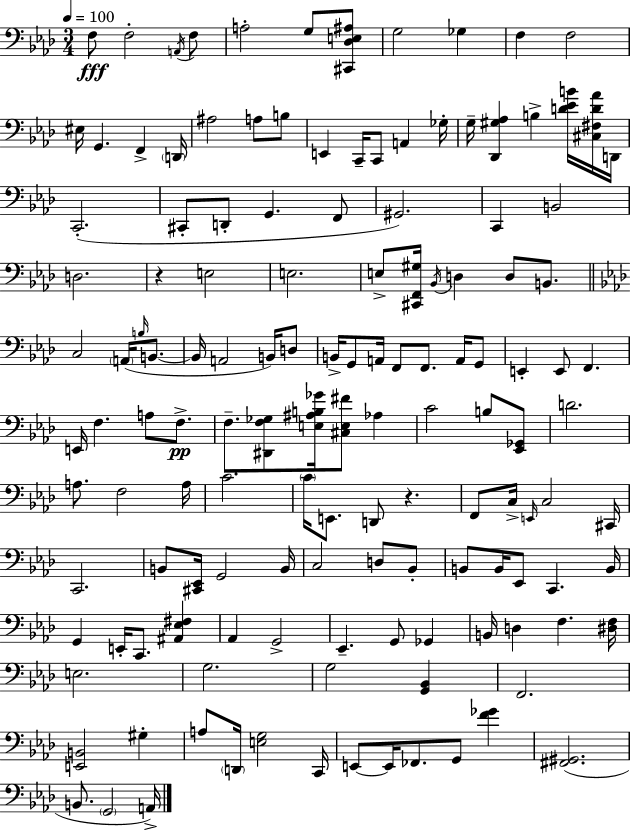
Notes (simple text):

F3/e F3/h {A2/s} F3/e A3/h G3/e [C#2,Db3,E3,A#3]/e G3/h Gb3/q F3/q F3/h E#3/s G2/q. F2/q D2/s A#3/h A3/e B3/e E2/q C2/s C2/e A2/q Gb3/s G3/s [Db2,G#3,Ab3]/q B3/q [D4,Eb4,B4]/s [C#3,F#3,D4,Ab4]/s D2/s C2/h. C#2/e D2/e G2/q. F2/e G#2/h. C2/q B2/h D3/h. R/q E3/h E3/h. E3/e [C#2,F2,G#3]/s {Bb2/s} D3/q D3/e B2/e. C3/h A2/s {B3/s} B2/e. B2/s A2/h B2/s D3/e B2/s G2/e A2/s F2/e F2/e. A2/s G2/e E2/q E2/e F2/q. E2/s F3/q. A3/e F3/e. F3/e. [D#2,F3,Gb3]/e [E3,A#3,B3,Gb4]/s [C#3,E3,F#4]/e Ab3/q C4/h B3/e [Eb2,Gb2]/e D4/h. A3/e. F3/h A3/s C4/h. C4/s E2/e. D2/e R/q. F2/e C3/s {E2/s} C3/h C#2/s C2/h. B2/e [C#2,Eb2]/s G2/h B2/s C3/h D3/e Bb2/e B2/e B2/s Eb2/e C2/q. B2/s G2/q E2/s C2/e. [A#2,Eb3,F#3]/q Ab2/q G2/h Eb2/q. G2/e Gb2/q B2/s D3/q F3/q. [D#3,F3]/s E3/h. G3/h. G3/h [G2,Bb2]/q F2/h. [E2,B2]/h G#3/q A3/e D2/s [E3,G3]/h C2/s E2/e E2/s Fb2/e. G2/e [F4,Gb4]/q [F#2,G#2]/h. B2/e. G2/h A2/s